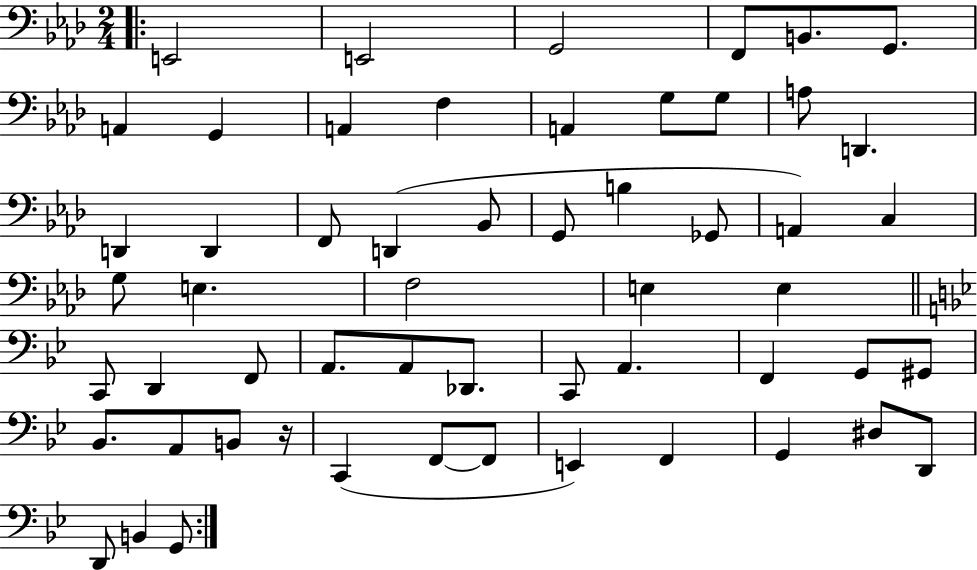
{
  \clef bass
  \numericTimeSignature
  \time 2/4
  \key aes \major
  \repeat volta 2 { \bar ".|:" e,2 | e,2 | g,2 | f,8 b,8. g,8. | \break a,4 g,4 | a,4 f4 | a,4 g8 g8 | a8 d,4. | \break d,4 d,4 | f,8 d,4( bes,8 | g,8 b4 ges,8 | a,4) c4 | \break g8 e4. | f2 | e4 e4 | \bar "||" \break \key bes \major c,8 d,4 f,8 | a,8. a,8 des,8. | c,8 a,4. | f,4 g,8 gis,8 | \break bes,8. a,8 b,8 r16 | c,4( f,8~ f,8 | e,4) f,4 | g,4 dis8 d,8 | \break d,8 b,4 g,8 | }
}